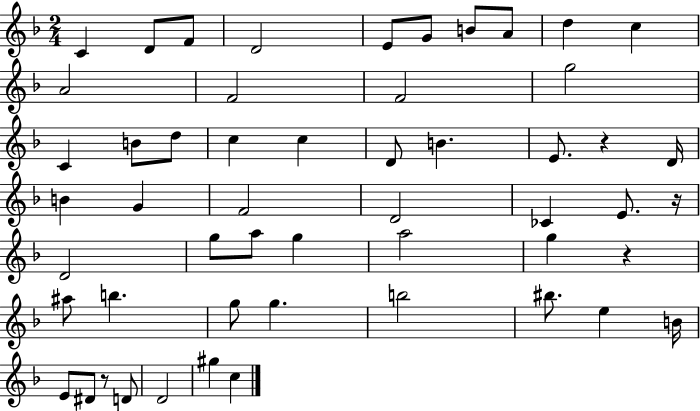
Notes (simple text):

C4/q D4/e F4/e D4/h E4/e G4/e B4/e A4/e D5/q C5/q A4/h F4/h F4/h G5/h C4/q B4/e D5/e C5/q C5/q D4/e B4/q. E4/e. R/q D4/s B4/q G4/q F4/h D4/h Cb4/q E4/e. R/s D4/h G5/e A5/e G5/q A5/h G5/q R/q A#5/e B5/q. G5/e G5/q. B5/h B#5/e. E5/q B4/s E4/e D#4/e R/e D4/e D4/h G#5/q C5/q